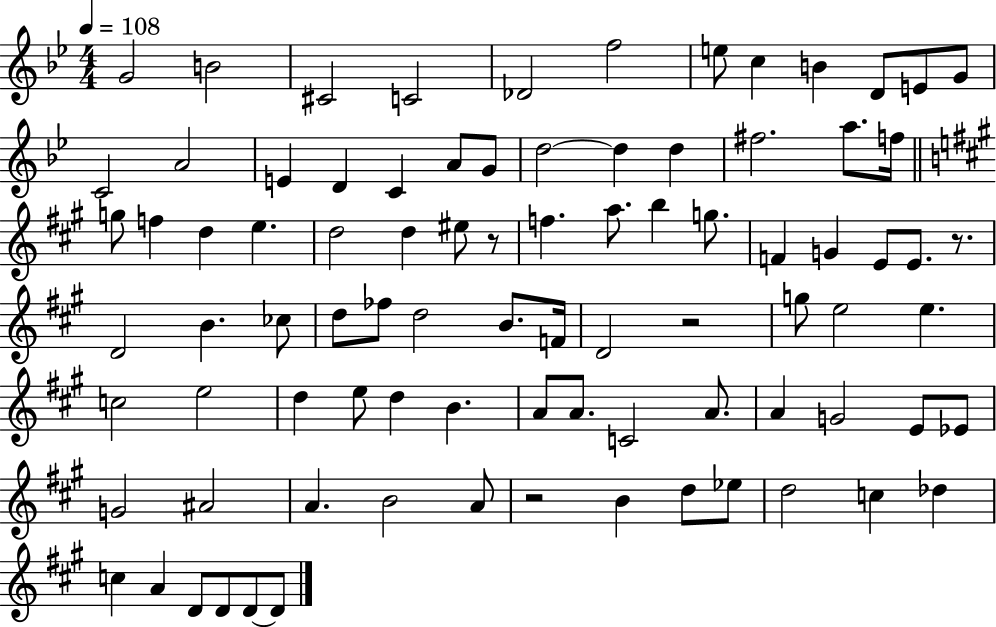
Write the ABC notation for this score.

X:1
T:
M:4/4
L:1/8
Q:1/4=108
K:Bb
G4 =B4 | ^C4 =C4 | _D4 f4 | =e c2 =B2 D =E G |
C4 A4 | =E2 D2 C2 A G | d4- d2 d2 | ^f6 a3/2 =f/2 ||
K:A
=g =f2 d2 e3 | d4 d2 ^e z | =f3 a3/2 b2 =g3/2 | =F2 =G2 E E3/2 z3/2 |
D4 B3 _c | d _f d4 B3/2 =F/2 | D4 z4 | =g e4 e3 |
=c4 e4 | d2 e d2 B3 | A A3/2 =C4 A3/2 | A2 =G4 E _E |
=G4 ^A4 | A3 B4 A | z4 B2 d _e | d4 =c2 _d2 |
=c2 A2 D D D- D |]